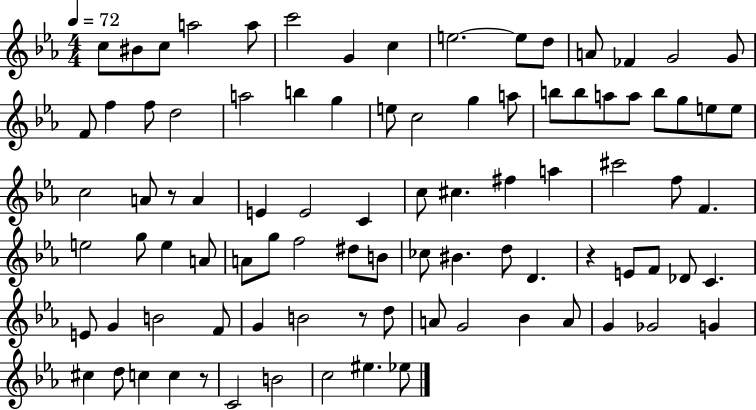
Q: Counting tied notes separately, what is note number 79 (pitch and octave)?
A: C#5